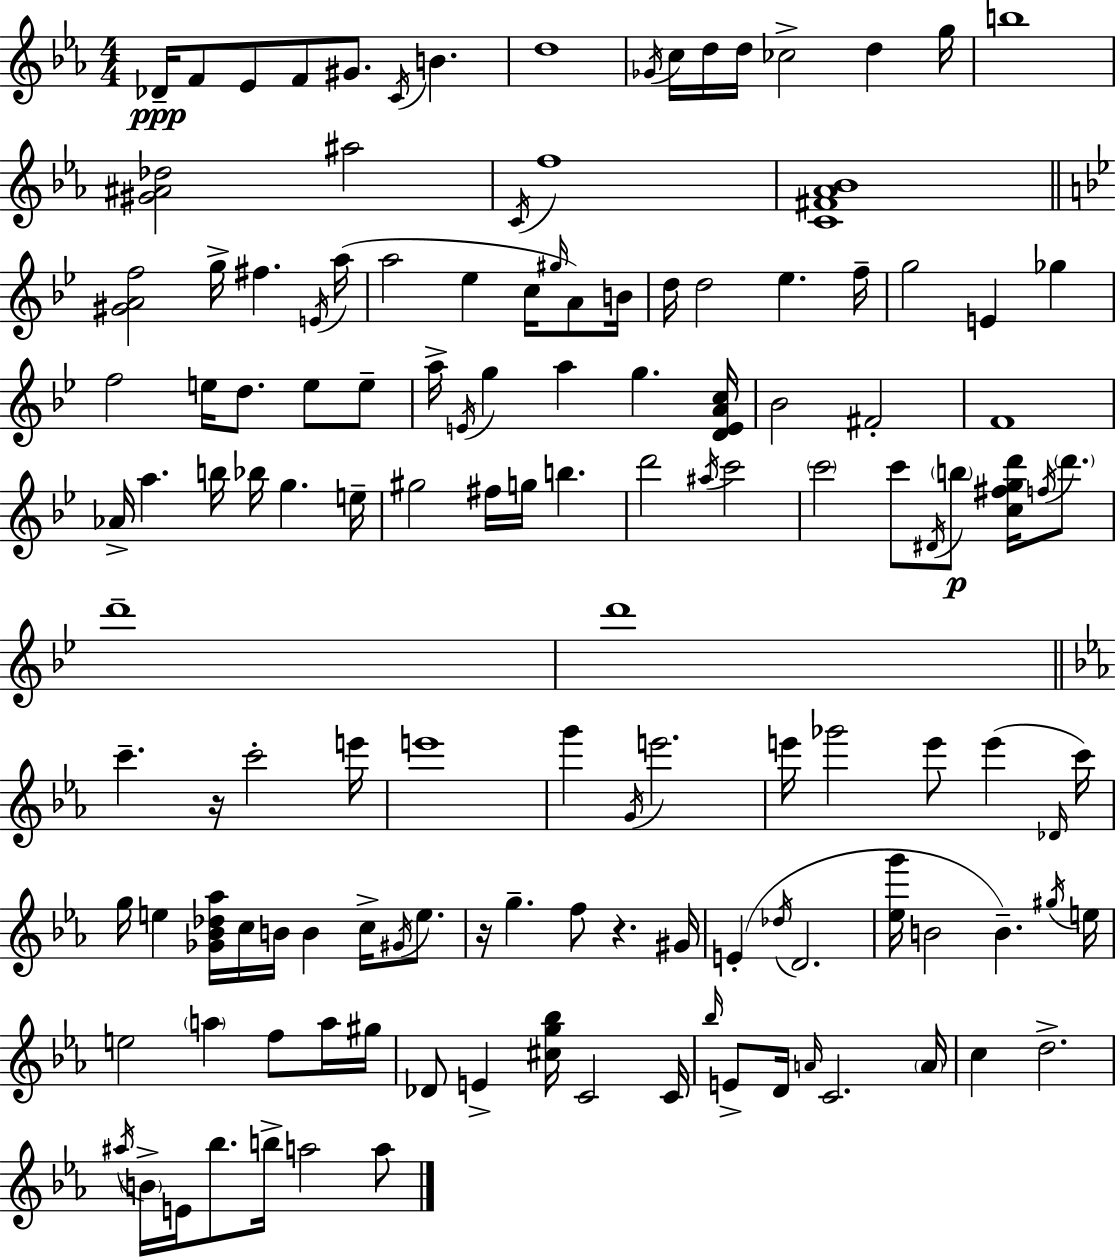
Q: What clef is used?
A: treble